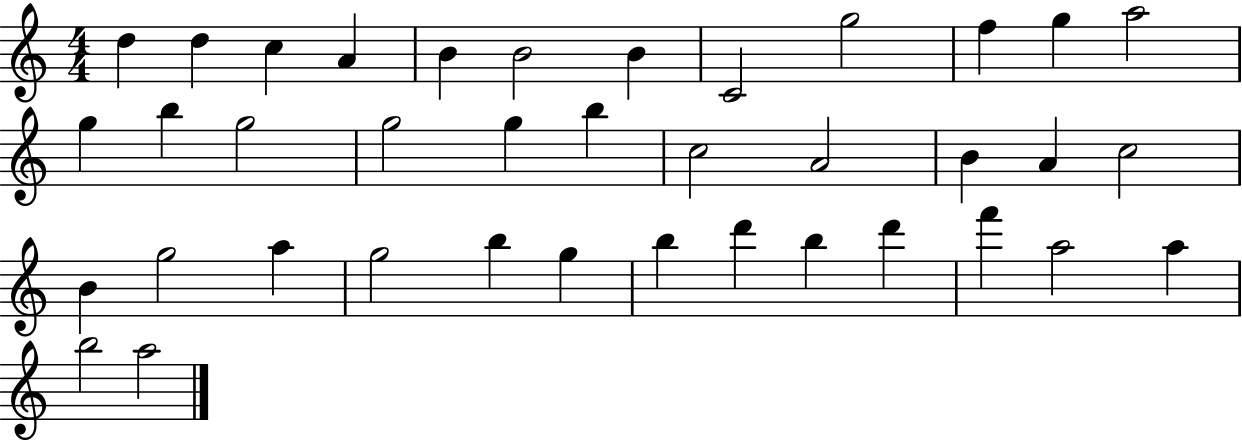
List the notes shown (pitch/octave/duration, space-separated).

D5/q D5/q C5/q A4/q B4/q B4/h B4/q C4/h G5/h F5/q G5/q A5/h G5/q B5/q G5/h G5/h G5/q B5/q C5/h A4/h B4/q A4/q C5/h B4/q G5/h A5/q G5/h B5/q G5/q B5/q D6/q B5/q D6/q F6/q A5/h A5/q B5/h A5/h